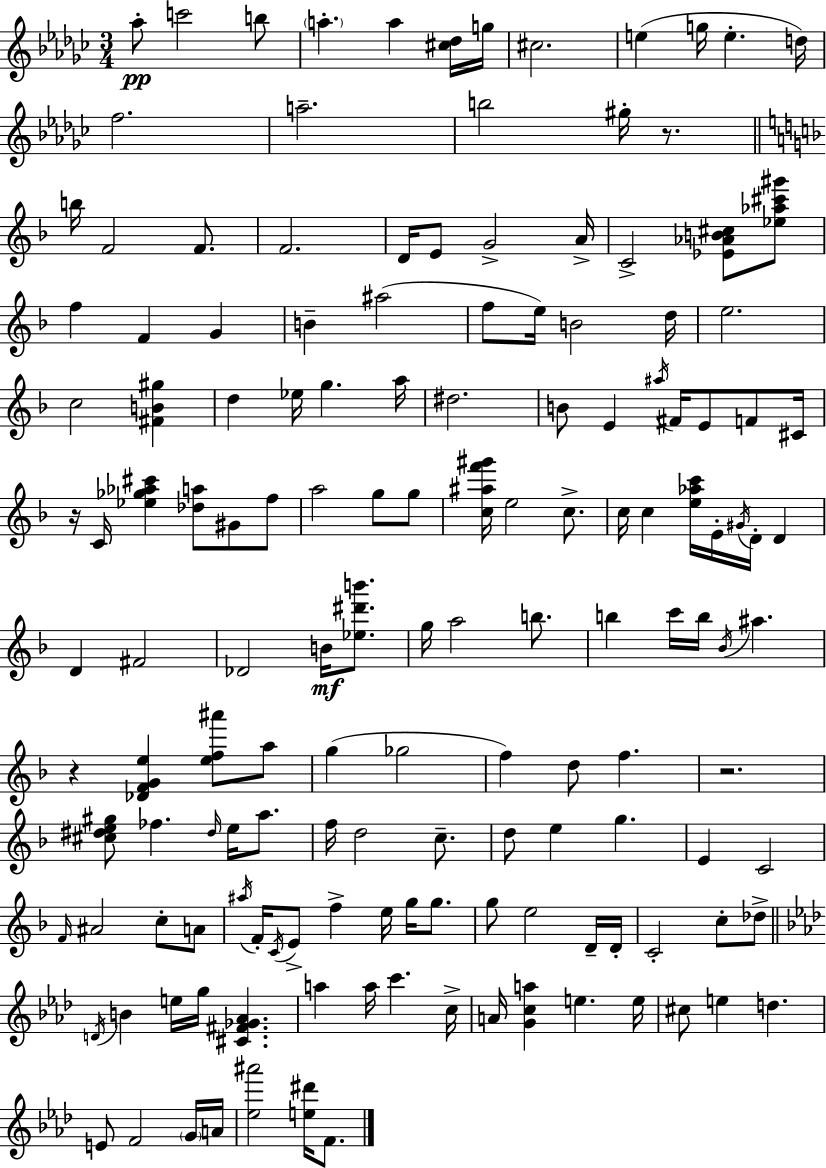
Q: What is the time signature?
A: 3/4